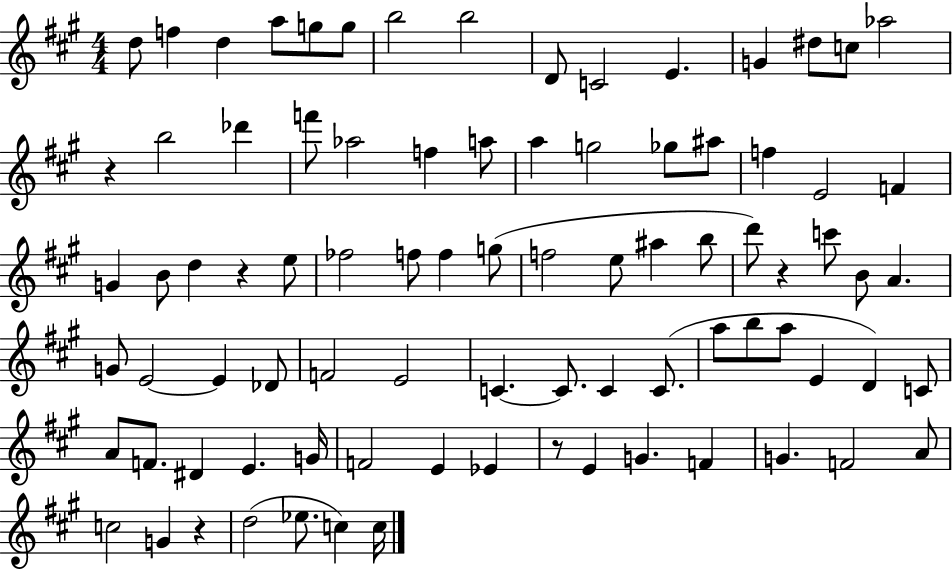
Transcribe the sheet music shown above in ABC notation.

X:1
T:
M:4/4
L:1/8
K:A
d =f2 d2 a =g =g | b4 b4 | D =C4 E3 | =G2 ^d =c _a4 |
z2 b4 _d'2 | =f' _a4 =f2 =a | a2 =g4 _g ^a | =f2 E4 =F2 |
=G2 B d2 z2 e | _f4 =f =f2 (=g | =f4 e ^a2 b | d') z2 =c' B A3 |
=G E4- E2 _D | =F4 E4 | =C3- =C3/2 =C2 (=C3/2 | a b a E2 D2) =C |
A =F3/2 ^D2 E3 =G/2 | =F4 E2 _E2 | z E2 =G3 =F2 | =G3 =F4 A |
=c4 =G2 z2 | (d4 _e3/2 =c2) =c/2 |]